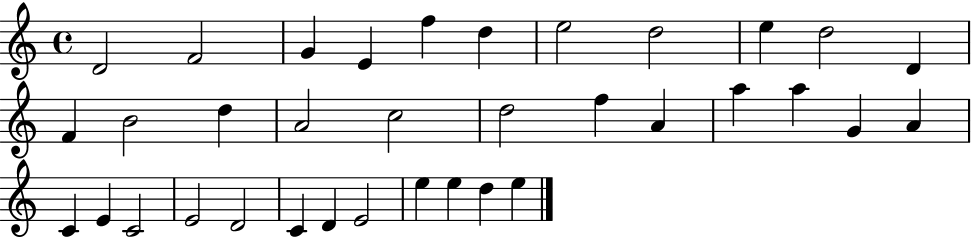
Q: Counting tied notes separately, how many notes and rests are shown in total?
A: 35